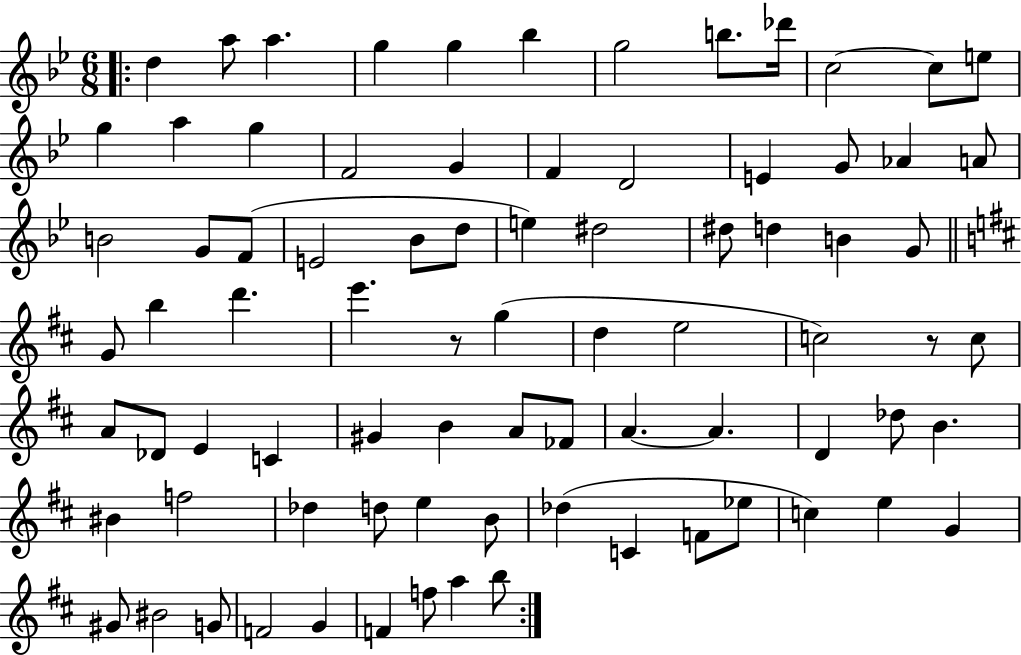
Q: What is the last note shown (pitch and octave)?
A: B5